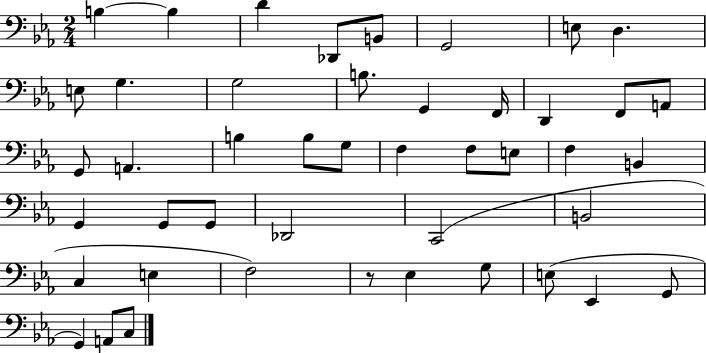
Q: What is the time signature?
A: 2/4